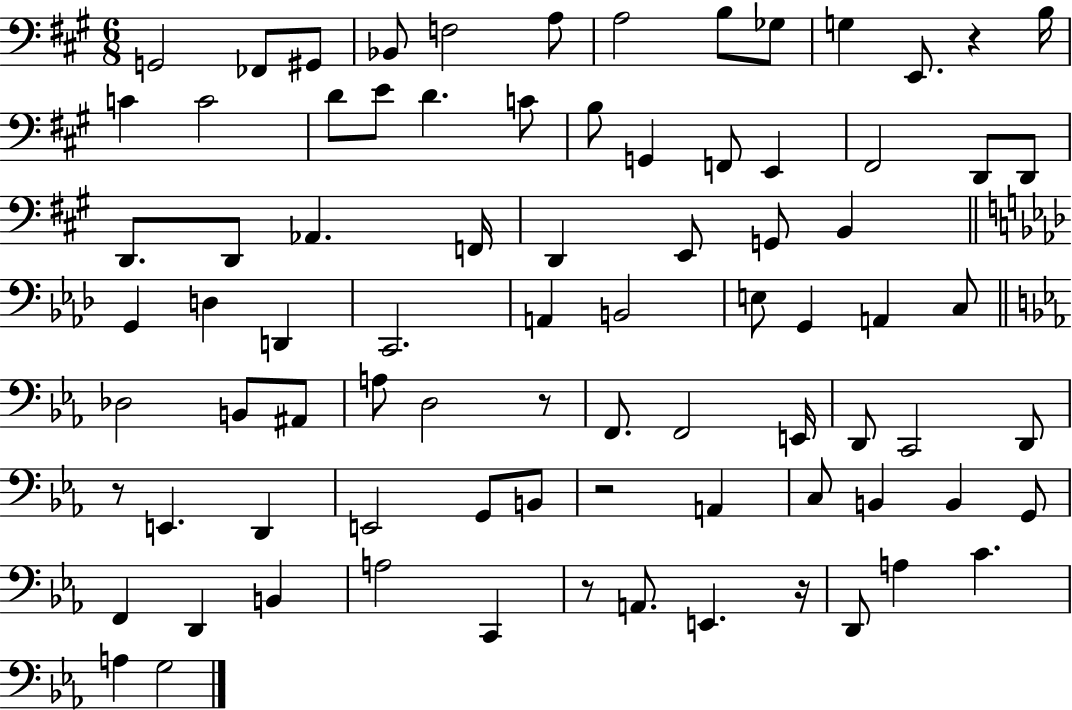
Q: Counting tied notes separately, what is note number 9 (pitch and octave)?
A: Gb3